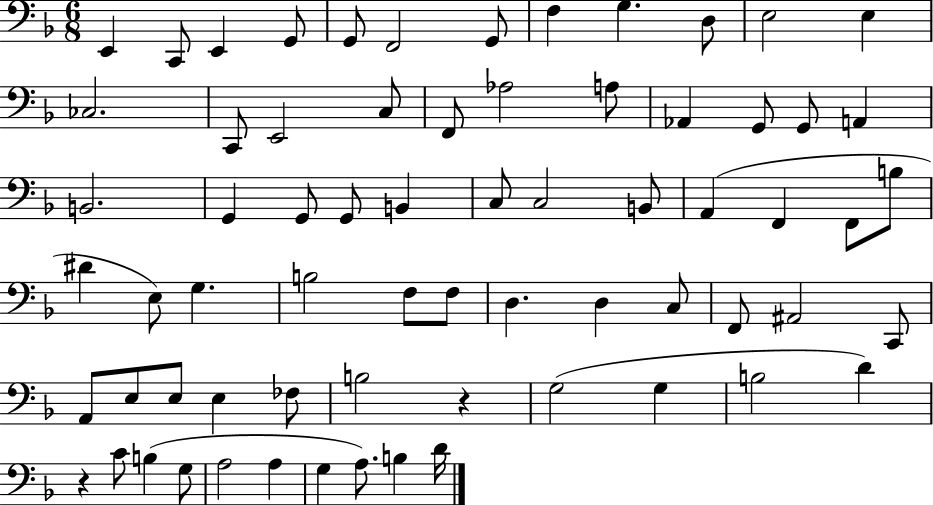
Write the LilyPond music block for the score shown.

{
  \clef bass
  \numericTimeSignature
  \time 6/8
  \key f \major
  e,4 c,8 e,4 g,8 | g,8 f,2 g,8 | f4 g4. d8 | e2 e4 | \break ces2. | c,8 e,2 c8 | f,8 aes2 a8 | aes,4 g,8 g,8 a,4 | \break b,2. | g,4 g,8 g,8 b,4 | c8 c2 b,8 | a,4( f,4 f,8 b8 | \break dis'4 e8) g4. | b2 f8 f8 | d4. d4 c8 | f,8 ais,2 c,8 | \break a,8 e8 e8 e4 fes8 | b2 r4 | g2( g4 | b2 d'4) | \break r4 c'8 b4( g8 | a2 a4 | g4 a8.) b4 d'16 | \bar "|."
}